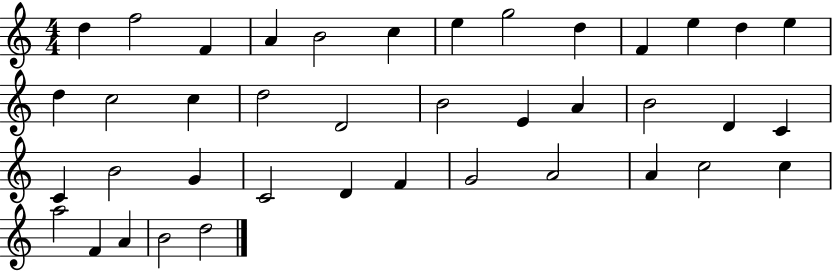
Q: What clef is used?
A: treble